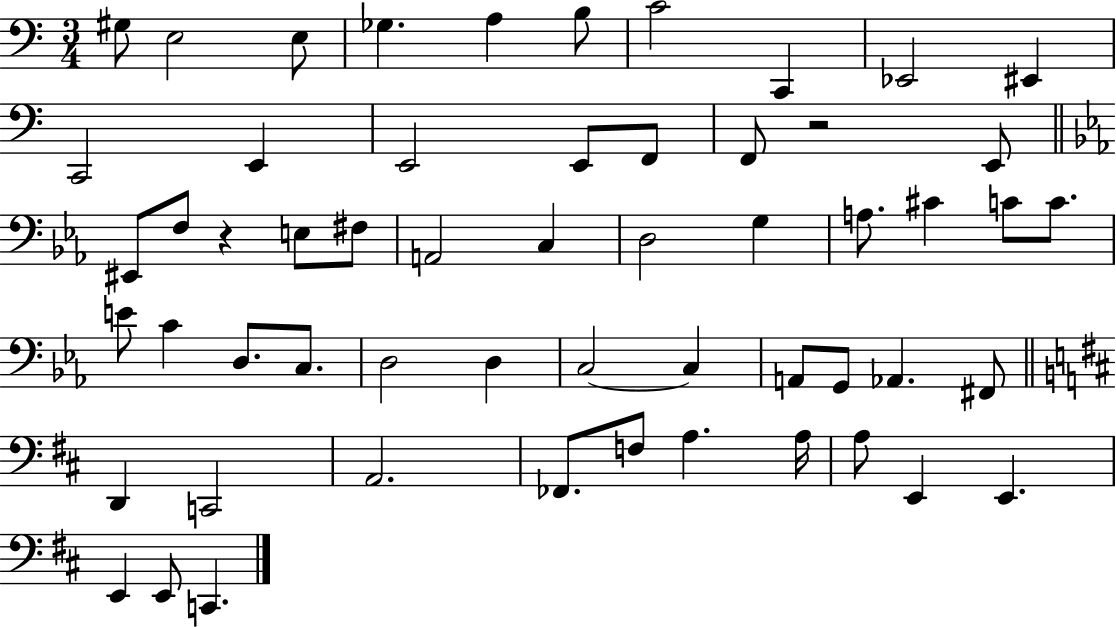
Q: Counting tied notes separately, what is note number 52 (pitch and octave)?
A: E2